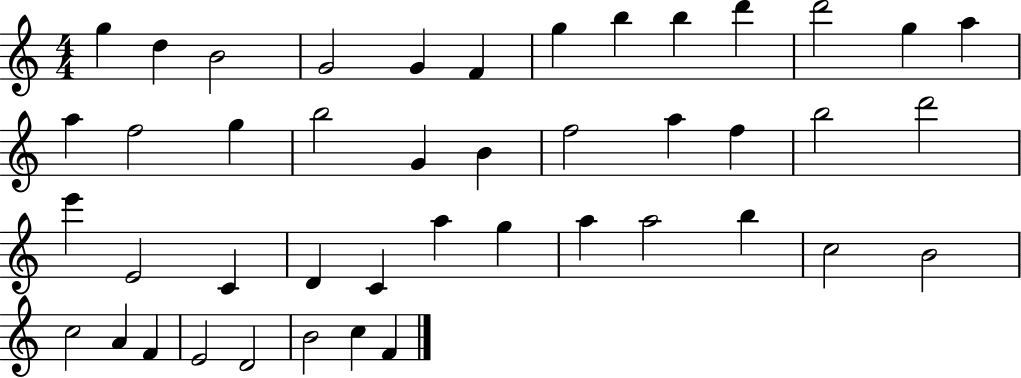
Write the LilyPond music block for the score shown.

{
  \clef treble
  \numericTimeSignature
  \time 4/4
  \key c \major
  g''4 d''4 b'2 | g'2 g'4 f'4 | g''4 b''4 b''4 d'''4 | d'''2 g''4 a''4 | \break a''4 f''2 g''4 | b''2 g'4 b'4 | f''2 a''4 f''4 | b''2 d'''2 | \break e'''4 e'2 c'4 | d'4 c'4 a''4 g''4 | a''4 a''2 b''4 | c''2 b'2 | \break c''2 a'4 f'4 | e'2 d'2 | b'2 c''4 f'4 | \bar "|."
}